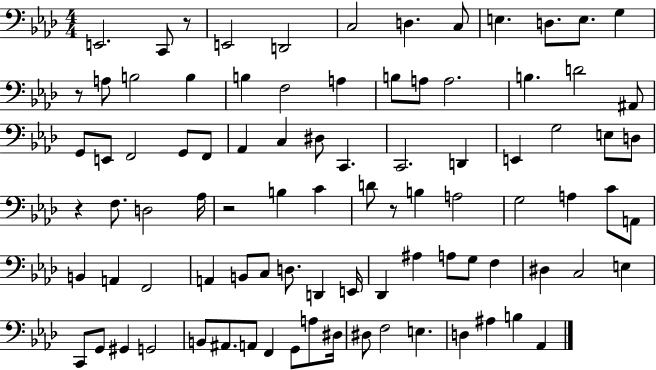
E2/h. C2/e R/e E2/h D2/h C3/h D3/q. C3/e E3/q. D3/e. E3/e. G3/q R/e A3/e B3/h B3/q B3/q F3/h A3/q B3/e A3/e A3/h. B3/q. D4/h A#2/e G2/e E2/e F2/h G2/e F2/e Ab2/q C3/q D#3/e C2/q. C2/h. D2/q E2/q G3/h E3/e D3/e R/q F3/e. D3/h Ab3/s R/h B3/q C4/q D4/e R/e B3/q A3/h G3/h A3/q C4/e A2/e B2/q A2/q F2/h A2/q B2/e C3/e D3/e. D2/q E2/s Db2/q A#3/q A3/e G3/e F3/q D#3/q C3/h E3/q C2/e G2/e G#2/q G2/h B2/e A#2/e. A2/e F2/q G2/e A3/e D#3/s D#3/e F3/h E3/q. D3/q A#3/q B3/q Ab2/q